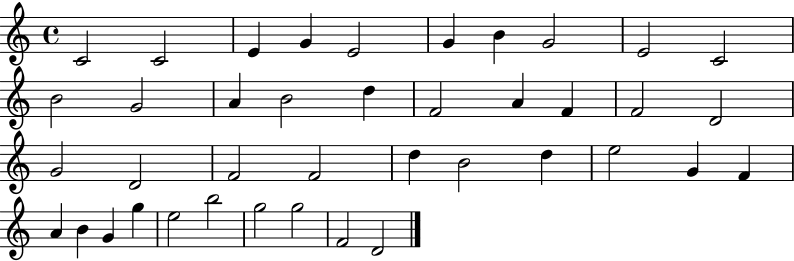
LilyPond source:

{
  \clef treble
  \time 4/4
  \defaultTimeSignature
  \key c \major
  c'2 c'2 | e'4 g'4 e'2 | g'4 b'4 g'2 | e'2 c'2 | \break b'2 g'2 | a'4 b'2 d''4 | f'2 a'4 f'4 | f'2 d'2 | \break g'2 d'2 | f'2 f'2 | d''4 b'2 d''4 | e''2 g'4 f'4 | \break a'4 b'4 g'4 g''4 | e''2 b''2 | g''2 g''2 | f'2 d'2 | \break \bar "|."
}